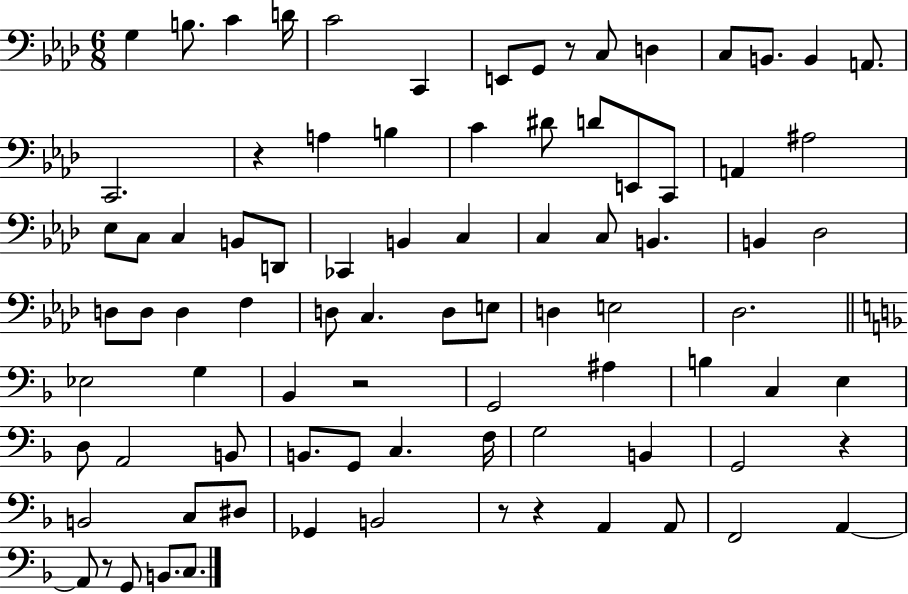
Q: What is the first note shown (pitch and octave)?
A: G3